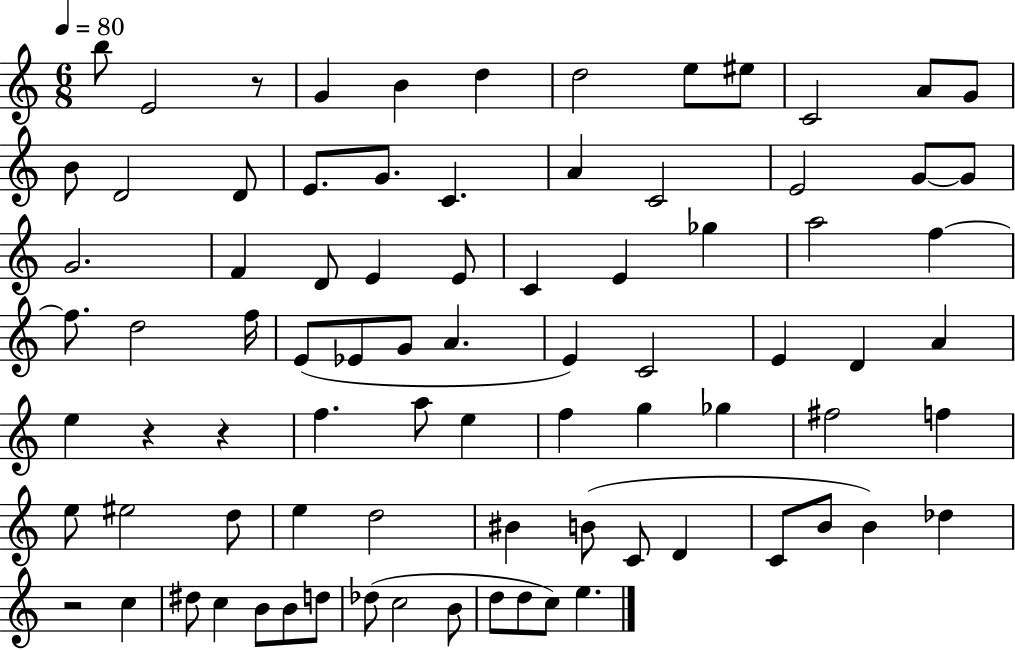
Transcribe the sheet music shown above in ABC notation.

X:1
T:
M:6/8
L:1/8
Q:1/4=80
K:C
b E4 z | G2 B2 d2 | d4 e ^e | C4 A G |
B D4 D | E3/2 G3/2 C3 | A2 C4 | E4 G- G |
G6 | F2 D E2 E | C2 E2 _g2 | a4 f2- |
f3/2 d4 f/2 | (E _E G A3 | E2) C4 | E2 D2 A2 |
e2 z2 z2 | f3 a e2 | f2 g2 _g2 | ^f4 =f2 |
e ^e4 d | e2 d4 | ^B2 (=B C D2 | C B B2) _d2 |
z4 c2 | ^d c2 B B =d | (_d c4 B | d d c) e3 |]